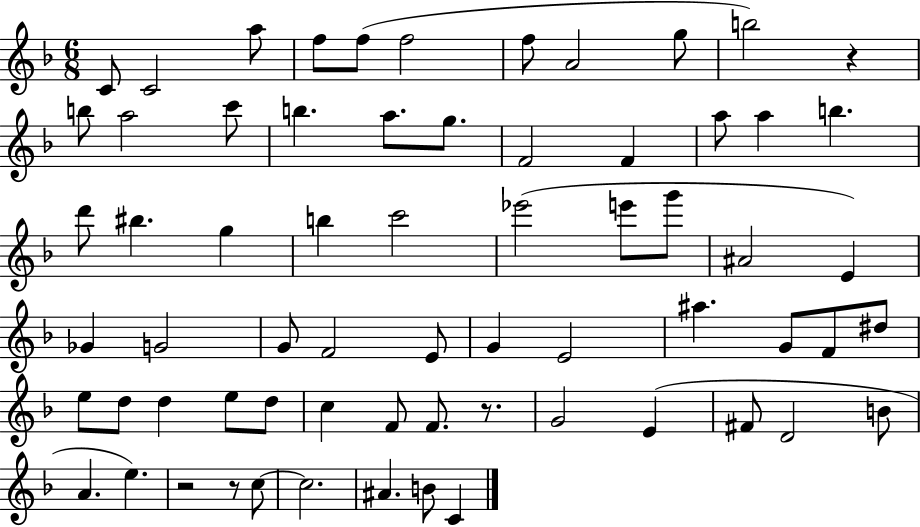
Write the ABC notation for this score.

X:1
T:
M:6/8
L:1/8
K:F
C C4 a | f (f f4 | f A4 g | =b4) z2 |
=b a4 c' | =b3 a3/2 g3/2 | F4 F2 | a a2 =b3 |
d' ^b3 g2 | =b2 c'4 | (_e'4 =e' g' | ^A4 E2) |
_G2 =G4 | G F4 E | G2 E4 | ^a3 G F ^d |
e d d2 e d | c2 F F3/2 z3/2 | G4 (E2 | ^F D4 =B |
A3 e3) | z4 z c- | c6 | ^A3 =B C2 |]